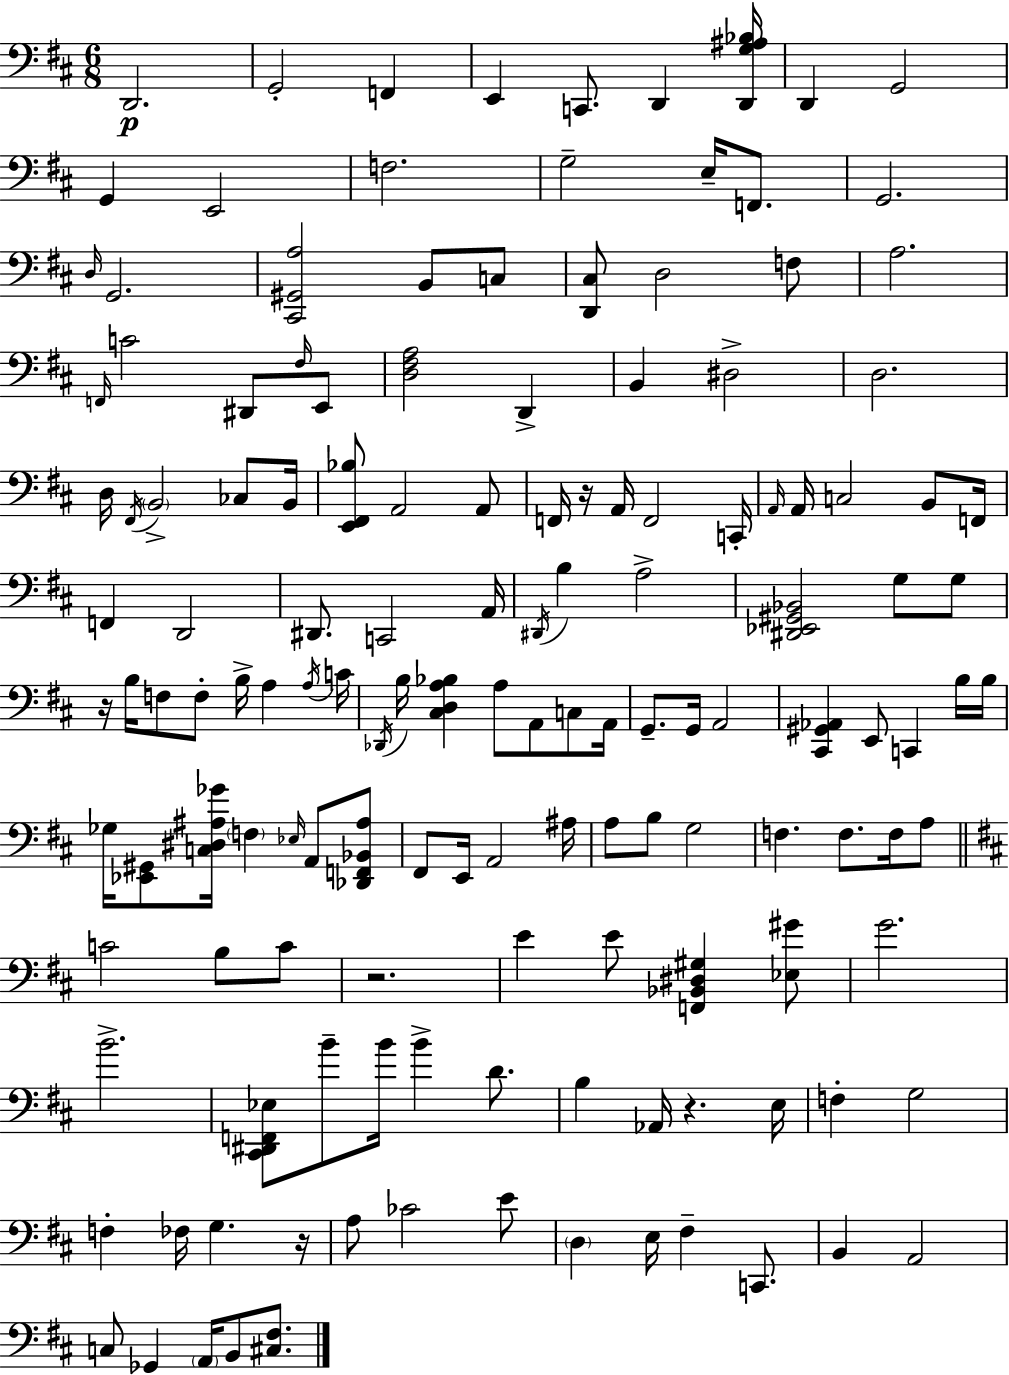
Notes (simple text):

D2/h. G2/h F2/q E2/q C2/e. D2/q [D2,G3,A#3,Bb3]/s D2/q G2/h G2/q E2/h F3/h. G3/h E3/s F2/e. G2/h. {D3/s} G2/h. [C#2,G#2,A3]/h B2/e C3/e [D2,C#3]/e D3/h F3/e A3/h. {F2/s} C4/h D#2/e {F#3/s} E2/e [D3,F#3,A3]/h D2/q B2/q D#3/h D3/h. D3/s {F#2/s} B2/h Cb3/e B2/s [E2,F#2,Bb3]/e A2/h A2/e F2/s R/s A2/s F2/h C2/s {A2/s} A2/s C3/h B2/e F2/s F2/q D2/h D#2/e. C2/h A2/s {D#2/s} B3/q A3/h [D#2,Eb2,G#2,Bb2]/h G3/e G3/e R/s B3/s F3/e F3/e B3/s A3/q {A3/s} C4/s {Db2/s} B3/s [C#3,D3,A3,Bb3]/q A3/e A2/e C3/e A2/s G2/e. G2/s A2/h [C#2,G#2,Ab2]/q E2/e C2/q B3/s B3/s Gb3/s [Eb2,G#2]/e [C3,D#3,A#3,Gb4]/s F3/q {Eb3/s} A2/e [Db2,F2,Bb2,A#3]/e F#2/e E2/s A2/h A#3/s A3/e B3/e G3/h F3/q. F3/e. F3/s A3/e C4/h B3/e C4/e R/h. E4/q E4/e [F2,Bb2,D#3,G#3]/q [Eb3,G#4]/e G4/h. B4/h. [C#2,D#2,F2,Eb3]/e B4/e B4/s B4/q D4/e. B3/q Ab2/s R/q. E3/s F3/q G3/h F3/q Fb3/s G3/q. R/s A3/e Cb4/h E4/e D3/q E3/s F#3/q C2/e. B2/q A2/h C3/e Gb2/q A2/s B2/e [C#3,F#3]/e.